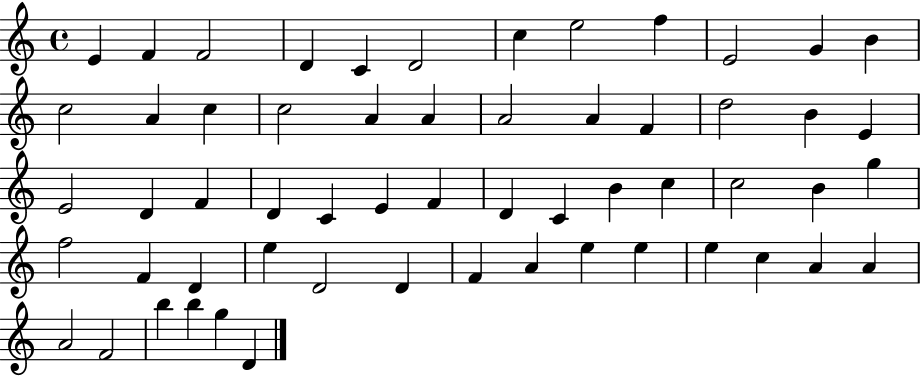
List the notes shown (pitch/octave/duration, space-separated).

E4/q F4/q F4/h D4/q C4/q D4/h C5/q E5/h F5/q E4/h G4/q B4/q C5/h A4/q C5/q C5/h A4/q A4/q A4/h A4/q F4/q D5/h B4/q E4/q E4/h D4/q F4/q D4/q C4/q E4/q F4/q D4/q C4/q B4/q C5/q C5/h B4/q G5/q F5/h F4/q D4/q E5/q D4/h D4/q F4/q A4/q E5/q E5/q E5/q C5/q A4/q A4/q A4/h F4/h B5/q B5/q G5/q D4/q